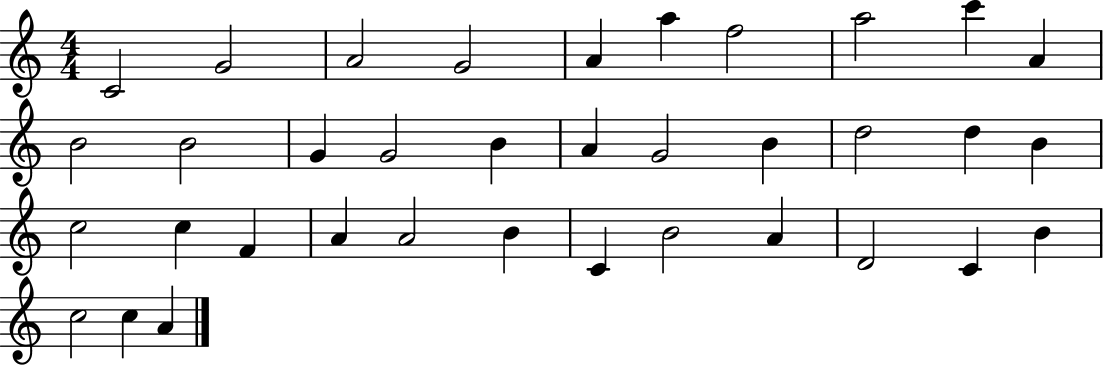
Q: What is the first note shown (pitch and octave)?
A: C4